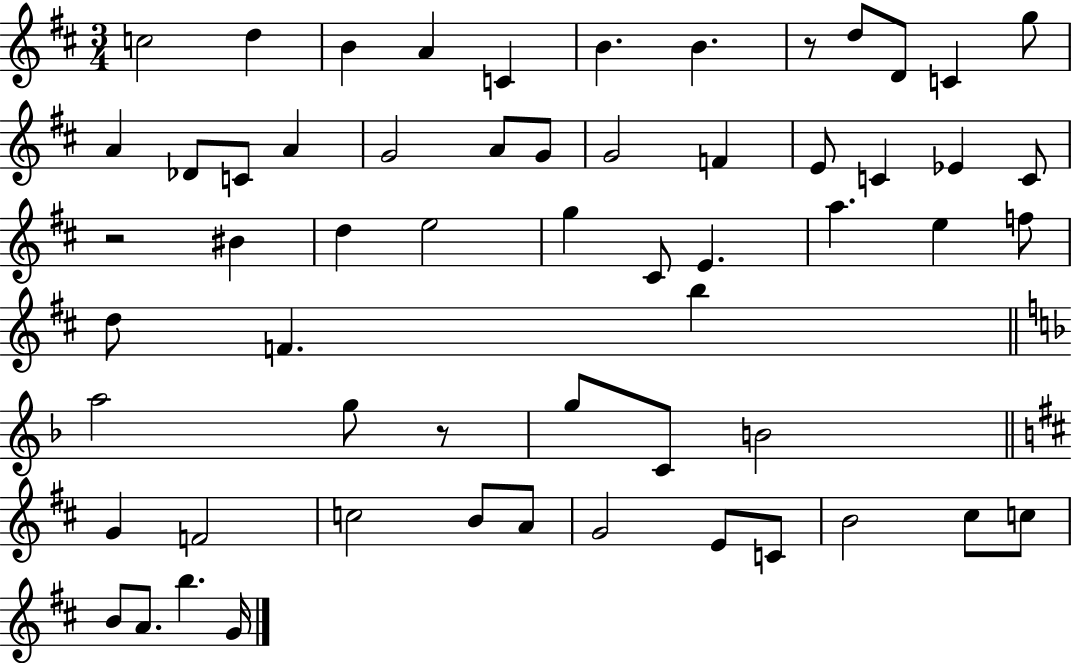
C5/h D5/q B4/q A4/q C4/q B4/q. B4/q. R/e D5/e D4/e C4/q G5/e A4/q Db4/e C4/e A4/q G4/h A4/e G4/e G4/h F4/q E4/e C4/q Eb4/q C4/e R/h B#4/q D5/q E5/h G5/q C#4/e E4/q. A5/q. E5/q F5/e D5/e F4/q. B5/q A5/h G5/e R/e G5/e C4/e B4/h G4/q F4/h C5/h B4/e A4/e G4/h E4/e C4/e B4/h C#5/e C5/e B4/e A4/e. B5/q. G4/s